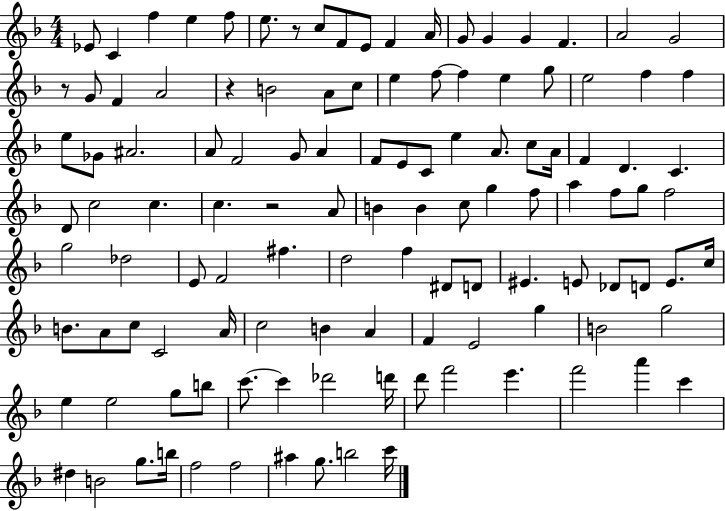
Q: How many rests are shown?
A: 4